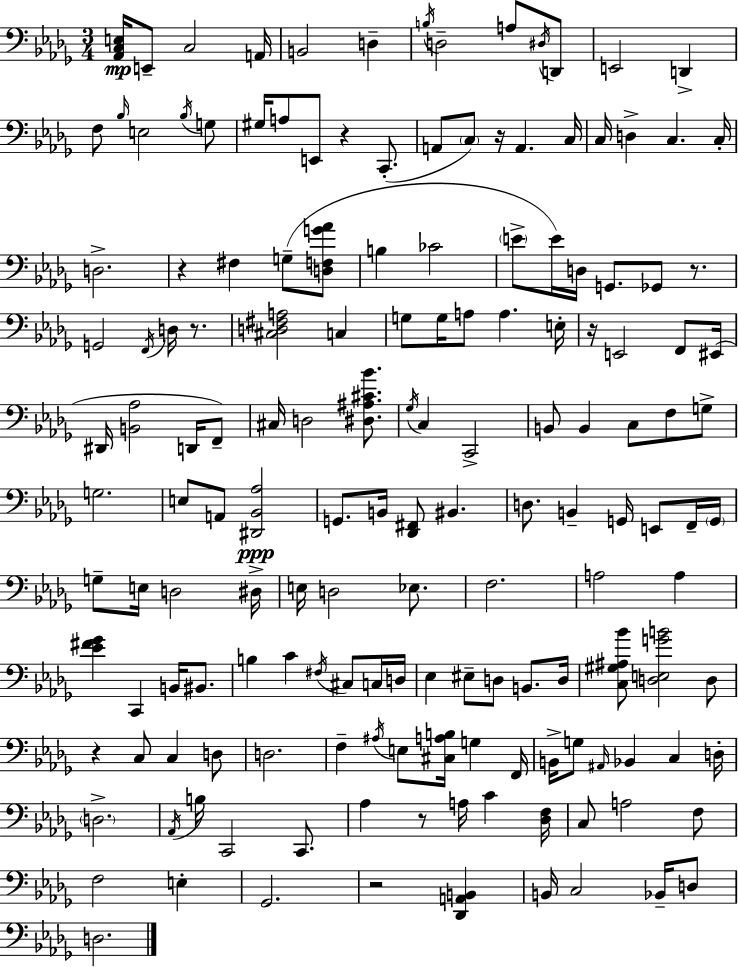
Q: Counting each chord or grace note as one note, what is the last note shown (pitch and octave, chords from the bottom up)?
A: D3